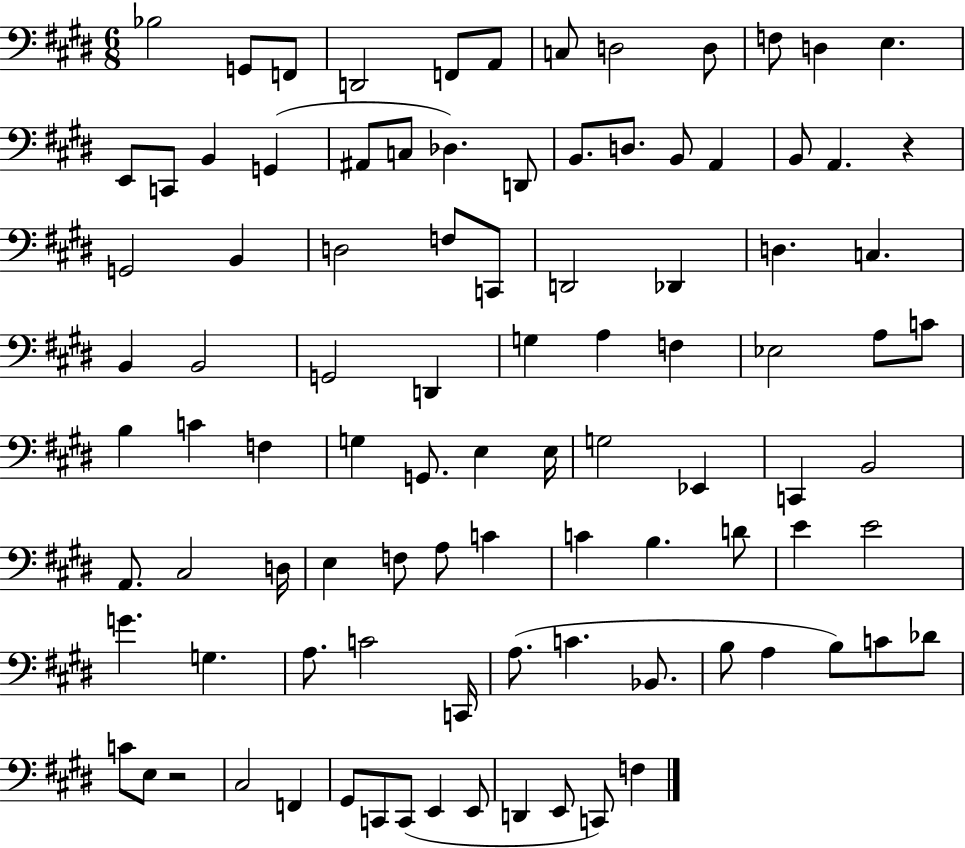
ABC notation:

X:1
T:
M:6/8
L:1/8
K:E clef=bass
_B,4 =G,, =F,, | =D,,4 =F,, A,, | =C, =D,4 =D, | =F, =D,2 E,3 |
E,, =C,, B,,2 (=G,,2 | ^A,, =C, _D,3) =D,, | B,,3/2 =D,3/2 B,, A,,2 | B,, A,,3 z2 |
=G,,4 B,,2 | =D,4 =F, =C,, | =D,,4 _D,,2 | =D,3 =C,3 |
B,,2 B,,4 | =G,,4 =D,,2 | =G,2 A,2 =F,2 | _E,4 A, =C |
B,2 =C2 =F,2 | =G,2 =G,,3/2 E,2 E,/2 | =G,4 _E,,2 | =C,,2 B,,4 |
A,,3/2 C,4 =D,/2 | E,2 =F, A, =C2 | =C2 B,3 =D | E2 E4 |
=G3 =G,3 | A,3/2 =C4 =C,,/2 | (A,3/2 =C3 _B,,3/2 | B, A,2 B,) =C _D |
=C E, z4 | C,4 =F,,2 | G,, =C,, (=C,, E,,2 E,, | =D,,2 E,, =C,,) =F,2 |]